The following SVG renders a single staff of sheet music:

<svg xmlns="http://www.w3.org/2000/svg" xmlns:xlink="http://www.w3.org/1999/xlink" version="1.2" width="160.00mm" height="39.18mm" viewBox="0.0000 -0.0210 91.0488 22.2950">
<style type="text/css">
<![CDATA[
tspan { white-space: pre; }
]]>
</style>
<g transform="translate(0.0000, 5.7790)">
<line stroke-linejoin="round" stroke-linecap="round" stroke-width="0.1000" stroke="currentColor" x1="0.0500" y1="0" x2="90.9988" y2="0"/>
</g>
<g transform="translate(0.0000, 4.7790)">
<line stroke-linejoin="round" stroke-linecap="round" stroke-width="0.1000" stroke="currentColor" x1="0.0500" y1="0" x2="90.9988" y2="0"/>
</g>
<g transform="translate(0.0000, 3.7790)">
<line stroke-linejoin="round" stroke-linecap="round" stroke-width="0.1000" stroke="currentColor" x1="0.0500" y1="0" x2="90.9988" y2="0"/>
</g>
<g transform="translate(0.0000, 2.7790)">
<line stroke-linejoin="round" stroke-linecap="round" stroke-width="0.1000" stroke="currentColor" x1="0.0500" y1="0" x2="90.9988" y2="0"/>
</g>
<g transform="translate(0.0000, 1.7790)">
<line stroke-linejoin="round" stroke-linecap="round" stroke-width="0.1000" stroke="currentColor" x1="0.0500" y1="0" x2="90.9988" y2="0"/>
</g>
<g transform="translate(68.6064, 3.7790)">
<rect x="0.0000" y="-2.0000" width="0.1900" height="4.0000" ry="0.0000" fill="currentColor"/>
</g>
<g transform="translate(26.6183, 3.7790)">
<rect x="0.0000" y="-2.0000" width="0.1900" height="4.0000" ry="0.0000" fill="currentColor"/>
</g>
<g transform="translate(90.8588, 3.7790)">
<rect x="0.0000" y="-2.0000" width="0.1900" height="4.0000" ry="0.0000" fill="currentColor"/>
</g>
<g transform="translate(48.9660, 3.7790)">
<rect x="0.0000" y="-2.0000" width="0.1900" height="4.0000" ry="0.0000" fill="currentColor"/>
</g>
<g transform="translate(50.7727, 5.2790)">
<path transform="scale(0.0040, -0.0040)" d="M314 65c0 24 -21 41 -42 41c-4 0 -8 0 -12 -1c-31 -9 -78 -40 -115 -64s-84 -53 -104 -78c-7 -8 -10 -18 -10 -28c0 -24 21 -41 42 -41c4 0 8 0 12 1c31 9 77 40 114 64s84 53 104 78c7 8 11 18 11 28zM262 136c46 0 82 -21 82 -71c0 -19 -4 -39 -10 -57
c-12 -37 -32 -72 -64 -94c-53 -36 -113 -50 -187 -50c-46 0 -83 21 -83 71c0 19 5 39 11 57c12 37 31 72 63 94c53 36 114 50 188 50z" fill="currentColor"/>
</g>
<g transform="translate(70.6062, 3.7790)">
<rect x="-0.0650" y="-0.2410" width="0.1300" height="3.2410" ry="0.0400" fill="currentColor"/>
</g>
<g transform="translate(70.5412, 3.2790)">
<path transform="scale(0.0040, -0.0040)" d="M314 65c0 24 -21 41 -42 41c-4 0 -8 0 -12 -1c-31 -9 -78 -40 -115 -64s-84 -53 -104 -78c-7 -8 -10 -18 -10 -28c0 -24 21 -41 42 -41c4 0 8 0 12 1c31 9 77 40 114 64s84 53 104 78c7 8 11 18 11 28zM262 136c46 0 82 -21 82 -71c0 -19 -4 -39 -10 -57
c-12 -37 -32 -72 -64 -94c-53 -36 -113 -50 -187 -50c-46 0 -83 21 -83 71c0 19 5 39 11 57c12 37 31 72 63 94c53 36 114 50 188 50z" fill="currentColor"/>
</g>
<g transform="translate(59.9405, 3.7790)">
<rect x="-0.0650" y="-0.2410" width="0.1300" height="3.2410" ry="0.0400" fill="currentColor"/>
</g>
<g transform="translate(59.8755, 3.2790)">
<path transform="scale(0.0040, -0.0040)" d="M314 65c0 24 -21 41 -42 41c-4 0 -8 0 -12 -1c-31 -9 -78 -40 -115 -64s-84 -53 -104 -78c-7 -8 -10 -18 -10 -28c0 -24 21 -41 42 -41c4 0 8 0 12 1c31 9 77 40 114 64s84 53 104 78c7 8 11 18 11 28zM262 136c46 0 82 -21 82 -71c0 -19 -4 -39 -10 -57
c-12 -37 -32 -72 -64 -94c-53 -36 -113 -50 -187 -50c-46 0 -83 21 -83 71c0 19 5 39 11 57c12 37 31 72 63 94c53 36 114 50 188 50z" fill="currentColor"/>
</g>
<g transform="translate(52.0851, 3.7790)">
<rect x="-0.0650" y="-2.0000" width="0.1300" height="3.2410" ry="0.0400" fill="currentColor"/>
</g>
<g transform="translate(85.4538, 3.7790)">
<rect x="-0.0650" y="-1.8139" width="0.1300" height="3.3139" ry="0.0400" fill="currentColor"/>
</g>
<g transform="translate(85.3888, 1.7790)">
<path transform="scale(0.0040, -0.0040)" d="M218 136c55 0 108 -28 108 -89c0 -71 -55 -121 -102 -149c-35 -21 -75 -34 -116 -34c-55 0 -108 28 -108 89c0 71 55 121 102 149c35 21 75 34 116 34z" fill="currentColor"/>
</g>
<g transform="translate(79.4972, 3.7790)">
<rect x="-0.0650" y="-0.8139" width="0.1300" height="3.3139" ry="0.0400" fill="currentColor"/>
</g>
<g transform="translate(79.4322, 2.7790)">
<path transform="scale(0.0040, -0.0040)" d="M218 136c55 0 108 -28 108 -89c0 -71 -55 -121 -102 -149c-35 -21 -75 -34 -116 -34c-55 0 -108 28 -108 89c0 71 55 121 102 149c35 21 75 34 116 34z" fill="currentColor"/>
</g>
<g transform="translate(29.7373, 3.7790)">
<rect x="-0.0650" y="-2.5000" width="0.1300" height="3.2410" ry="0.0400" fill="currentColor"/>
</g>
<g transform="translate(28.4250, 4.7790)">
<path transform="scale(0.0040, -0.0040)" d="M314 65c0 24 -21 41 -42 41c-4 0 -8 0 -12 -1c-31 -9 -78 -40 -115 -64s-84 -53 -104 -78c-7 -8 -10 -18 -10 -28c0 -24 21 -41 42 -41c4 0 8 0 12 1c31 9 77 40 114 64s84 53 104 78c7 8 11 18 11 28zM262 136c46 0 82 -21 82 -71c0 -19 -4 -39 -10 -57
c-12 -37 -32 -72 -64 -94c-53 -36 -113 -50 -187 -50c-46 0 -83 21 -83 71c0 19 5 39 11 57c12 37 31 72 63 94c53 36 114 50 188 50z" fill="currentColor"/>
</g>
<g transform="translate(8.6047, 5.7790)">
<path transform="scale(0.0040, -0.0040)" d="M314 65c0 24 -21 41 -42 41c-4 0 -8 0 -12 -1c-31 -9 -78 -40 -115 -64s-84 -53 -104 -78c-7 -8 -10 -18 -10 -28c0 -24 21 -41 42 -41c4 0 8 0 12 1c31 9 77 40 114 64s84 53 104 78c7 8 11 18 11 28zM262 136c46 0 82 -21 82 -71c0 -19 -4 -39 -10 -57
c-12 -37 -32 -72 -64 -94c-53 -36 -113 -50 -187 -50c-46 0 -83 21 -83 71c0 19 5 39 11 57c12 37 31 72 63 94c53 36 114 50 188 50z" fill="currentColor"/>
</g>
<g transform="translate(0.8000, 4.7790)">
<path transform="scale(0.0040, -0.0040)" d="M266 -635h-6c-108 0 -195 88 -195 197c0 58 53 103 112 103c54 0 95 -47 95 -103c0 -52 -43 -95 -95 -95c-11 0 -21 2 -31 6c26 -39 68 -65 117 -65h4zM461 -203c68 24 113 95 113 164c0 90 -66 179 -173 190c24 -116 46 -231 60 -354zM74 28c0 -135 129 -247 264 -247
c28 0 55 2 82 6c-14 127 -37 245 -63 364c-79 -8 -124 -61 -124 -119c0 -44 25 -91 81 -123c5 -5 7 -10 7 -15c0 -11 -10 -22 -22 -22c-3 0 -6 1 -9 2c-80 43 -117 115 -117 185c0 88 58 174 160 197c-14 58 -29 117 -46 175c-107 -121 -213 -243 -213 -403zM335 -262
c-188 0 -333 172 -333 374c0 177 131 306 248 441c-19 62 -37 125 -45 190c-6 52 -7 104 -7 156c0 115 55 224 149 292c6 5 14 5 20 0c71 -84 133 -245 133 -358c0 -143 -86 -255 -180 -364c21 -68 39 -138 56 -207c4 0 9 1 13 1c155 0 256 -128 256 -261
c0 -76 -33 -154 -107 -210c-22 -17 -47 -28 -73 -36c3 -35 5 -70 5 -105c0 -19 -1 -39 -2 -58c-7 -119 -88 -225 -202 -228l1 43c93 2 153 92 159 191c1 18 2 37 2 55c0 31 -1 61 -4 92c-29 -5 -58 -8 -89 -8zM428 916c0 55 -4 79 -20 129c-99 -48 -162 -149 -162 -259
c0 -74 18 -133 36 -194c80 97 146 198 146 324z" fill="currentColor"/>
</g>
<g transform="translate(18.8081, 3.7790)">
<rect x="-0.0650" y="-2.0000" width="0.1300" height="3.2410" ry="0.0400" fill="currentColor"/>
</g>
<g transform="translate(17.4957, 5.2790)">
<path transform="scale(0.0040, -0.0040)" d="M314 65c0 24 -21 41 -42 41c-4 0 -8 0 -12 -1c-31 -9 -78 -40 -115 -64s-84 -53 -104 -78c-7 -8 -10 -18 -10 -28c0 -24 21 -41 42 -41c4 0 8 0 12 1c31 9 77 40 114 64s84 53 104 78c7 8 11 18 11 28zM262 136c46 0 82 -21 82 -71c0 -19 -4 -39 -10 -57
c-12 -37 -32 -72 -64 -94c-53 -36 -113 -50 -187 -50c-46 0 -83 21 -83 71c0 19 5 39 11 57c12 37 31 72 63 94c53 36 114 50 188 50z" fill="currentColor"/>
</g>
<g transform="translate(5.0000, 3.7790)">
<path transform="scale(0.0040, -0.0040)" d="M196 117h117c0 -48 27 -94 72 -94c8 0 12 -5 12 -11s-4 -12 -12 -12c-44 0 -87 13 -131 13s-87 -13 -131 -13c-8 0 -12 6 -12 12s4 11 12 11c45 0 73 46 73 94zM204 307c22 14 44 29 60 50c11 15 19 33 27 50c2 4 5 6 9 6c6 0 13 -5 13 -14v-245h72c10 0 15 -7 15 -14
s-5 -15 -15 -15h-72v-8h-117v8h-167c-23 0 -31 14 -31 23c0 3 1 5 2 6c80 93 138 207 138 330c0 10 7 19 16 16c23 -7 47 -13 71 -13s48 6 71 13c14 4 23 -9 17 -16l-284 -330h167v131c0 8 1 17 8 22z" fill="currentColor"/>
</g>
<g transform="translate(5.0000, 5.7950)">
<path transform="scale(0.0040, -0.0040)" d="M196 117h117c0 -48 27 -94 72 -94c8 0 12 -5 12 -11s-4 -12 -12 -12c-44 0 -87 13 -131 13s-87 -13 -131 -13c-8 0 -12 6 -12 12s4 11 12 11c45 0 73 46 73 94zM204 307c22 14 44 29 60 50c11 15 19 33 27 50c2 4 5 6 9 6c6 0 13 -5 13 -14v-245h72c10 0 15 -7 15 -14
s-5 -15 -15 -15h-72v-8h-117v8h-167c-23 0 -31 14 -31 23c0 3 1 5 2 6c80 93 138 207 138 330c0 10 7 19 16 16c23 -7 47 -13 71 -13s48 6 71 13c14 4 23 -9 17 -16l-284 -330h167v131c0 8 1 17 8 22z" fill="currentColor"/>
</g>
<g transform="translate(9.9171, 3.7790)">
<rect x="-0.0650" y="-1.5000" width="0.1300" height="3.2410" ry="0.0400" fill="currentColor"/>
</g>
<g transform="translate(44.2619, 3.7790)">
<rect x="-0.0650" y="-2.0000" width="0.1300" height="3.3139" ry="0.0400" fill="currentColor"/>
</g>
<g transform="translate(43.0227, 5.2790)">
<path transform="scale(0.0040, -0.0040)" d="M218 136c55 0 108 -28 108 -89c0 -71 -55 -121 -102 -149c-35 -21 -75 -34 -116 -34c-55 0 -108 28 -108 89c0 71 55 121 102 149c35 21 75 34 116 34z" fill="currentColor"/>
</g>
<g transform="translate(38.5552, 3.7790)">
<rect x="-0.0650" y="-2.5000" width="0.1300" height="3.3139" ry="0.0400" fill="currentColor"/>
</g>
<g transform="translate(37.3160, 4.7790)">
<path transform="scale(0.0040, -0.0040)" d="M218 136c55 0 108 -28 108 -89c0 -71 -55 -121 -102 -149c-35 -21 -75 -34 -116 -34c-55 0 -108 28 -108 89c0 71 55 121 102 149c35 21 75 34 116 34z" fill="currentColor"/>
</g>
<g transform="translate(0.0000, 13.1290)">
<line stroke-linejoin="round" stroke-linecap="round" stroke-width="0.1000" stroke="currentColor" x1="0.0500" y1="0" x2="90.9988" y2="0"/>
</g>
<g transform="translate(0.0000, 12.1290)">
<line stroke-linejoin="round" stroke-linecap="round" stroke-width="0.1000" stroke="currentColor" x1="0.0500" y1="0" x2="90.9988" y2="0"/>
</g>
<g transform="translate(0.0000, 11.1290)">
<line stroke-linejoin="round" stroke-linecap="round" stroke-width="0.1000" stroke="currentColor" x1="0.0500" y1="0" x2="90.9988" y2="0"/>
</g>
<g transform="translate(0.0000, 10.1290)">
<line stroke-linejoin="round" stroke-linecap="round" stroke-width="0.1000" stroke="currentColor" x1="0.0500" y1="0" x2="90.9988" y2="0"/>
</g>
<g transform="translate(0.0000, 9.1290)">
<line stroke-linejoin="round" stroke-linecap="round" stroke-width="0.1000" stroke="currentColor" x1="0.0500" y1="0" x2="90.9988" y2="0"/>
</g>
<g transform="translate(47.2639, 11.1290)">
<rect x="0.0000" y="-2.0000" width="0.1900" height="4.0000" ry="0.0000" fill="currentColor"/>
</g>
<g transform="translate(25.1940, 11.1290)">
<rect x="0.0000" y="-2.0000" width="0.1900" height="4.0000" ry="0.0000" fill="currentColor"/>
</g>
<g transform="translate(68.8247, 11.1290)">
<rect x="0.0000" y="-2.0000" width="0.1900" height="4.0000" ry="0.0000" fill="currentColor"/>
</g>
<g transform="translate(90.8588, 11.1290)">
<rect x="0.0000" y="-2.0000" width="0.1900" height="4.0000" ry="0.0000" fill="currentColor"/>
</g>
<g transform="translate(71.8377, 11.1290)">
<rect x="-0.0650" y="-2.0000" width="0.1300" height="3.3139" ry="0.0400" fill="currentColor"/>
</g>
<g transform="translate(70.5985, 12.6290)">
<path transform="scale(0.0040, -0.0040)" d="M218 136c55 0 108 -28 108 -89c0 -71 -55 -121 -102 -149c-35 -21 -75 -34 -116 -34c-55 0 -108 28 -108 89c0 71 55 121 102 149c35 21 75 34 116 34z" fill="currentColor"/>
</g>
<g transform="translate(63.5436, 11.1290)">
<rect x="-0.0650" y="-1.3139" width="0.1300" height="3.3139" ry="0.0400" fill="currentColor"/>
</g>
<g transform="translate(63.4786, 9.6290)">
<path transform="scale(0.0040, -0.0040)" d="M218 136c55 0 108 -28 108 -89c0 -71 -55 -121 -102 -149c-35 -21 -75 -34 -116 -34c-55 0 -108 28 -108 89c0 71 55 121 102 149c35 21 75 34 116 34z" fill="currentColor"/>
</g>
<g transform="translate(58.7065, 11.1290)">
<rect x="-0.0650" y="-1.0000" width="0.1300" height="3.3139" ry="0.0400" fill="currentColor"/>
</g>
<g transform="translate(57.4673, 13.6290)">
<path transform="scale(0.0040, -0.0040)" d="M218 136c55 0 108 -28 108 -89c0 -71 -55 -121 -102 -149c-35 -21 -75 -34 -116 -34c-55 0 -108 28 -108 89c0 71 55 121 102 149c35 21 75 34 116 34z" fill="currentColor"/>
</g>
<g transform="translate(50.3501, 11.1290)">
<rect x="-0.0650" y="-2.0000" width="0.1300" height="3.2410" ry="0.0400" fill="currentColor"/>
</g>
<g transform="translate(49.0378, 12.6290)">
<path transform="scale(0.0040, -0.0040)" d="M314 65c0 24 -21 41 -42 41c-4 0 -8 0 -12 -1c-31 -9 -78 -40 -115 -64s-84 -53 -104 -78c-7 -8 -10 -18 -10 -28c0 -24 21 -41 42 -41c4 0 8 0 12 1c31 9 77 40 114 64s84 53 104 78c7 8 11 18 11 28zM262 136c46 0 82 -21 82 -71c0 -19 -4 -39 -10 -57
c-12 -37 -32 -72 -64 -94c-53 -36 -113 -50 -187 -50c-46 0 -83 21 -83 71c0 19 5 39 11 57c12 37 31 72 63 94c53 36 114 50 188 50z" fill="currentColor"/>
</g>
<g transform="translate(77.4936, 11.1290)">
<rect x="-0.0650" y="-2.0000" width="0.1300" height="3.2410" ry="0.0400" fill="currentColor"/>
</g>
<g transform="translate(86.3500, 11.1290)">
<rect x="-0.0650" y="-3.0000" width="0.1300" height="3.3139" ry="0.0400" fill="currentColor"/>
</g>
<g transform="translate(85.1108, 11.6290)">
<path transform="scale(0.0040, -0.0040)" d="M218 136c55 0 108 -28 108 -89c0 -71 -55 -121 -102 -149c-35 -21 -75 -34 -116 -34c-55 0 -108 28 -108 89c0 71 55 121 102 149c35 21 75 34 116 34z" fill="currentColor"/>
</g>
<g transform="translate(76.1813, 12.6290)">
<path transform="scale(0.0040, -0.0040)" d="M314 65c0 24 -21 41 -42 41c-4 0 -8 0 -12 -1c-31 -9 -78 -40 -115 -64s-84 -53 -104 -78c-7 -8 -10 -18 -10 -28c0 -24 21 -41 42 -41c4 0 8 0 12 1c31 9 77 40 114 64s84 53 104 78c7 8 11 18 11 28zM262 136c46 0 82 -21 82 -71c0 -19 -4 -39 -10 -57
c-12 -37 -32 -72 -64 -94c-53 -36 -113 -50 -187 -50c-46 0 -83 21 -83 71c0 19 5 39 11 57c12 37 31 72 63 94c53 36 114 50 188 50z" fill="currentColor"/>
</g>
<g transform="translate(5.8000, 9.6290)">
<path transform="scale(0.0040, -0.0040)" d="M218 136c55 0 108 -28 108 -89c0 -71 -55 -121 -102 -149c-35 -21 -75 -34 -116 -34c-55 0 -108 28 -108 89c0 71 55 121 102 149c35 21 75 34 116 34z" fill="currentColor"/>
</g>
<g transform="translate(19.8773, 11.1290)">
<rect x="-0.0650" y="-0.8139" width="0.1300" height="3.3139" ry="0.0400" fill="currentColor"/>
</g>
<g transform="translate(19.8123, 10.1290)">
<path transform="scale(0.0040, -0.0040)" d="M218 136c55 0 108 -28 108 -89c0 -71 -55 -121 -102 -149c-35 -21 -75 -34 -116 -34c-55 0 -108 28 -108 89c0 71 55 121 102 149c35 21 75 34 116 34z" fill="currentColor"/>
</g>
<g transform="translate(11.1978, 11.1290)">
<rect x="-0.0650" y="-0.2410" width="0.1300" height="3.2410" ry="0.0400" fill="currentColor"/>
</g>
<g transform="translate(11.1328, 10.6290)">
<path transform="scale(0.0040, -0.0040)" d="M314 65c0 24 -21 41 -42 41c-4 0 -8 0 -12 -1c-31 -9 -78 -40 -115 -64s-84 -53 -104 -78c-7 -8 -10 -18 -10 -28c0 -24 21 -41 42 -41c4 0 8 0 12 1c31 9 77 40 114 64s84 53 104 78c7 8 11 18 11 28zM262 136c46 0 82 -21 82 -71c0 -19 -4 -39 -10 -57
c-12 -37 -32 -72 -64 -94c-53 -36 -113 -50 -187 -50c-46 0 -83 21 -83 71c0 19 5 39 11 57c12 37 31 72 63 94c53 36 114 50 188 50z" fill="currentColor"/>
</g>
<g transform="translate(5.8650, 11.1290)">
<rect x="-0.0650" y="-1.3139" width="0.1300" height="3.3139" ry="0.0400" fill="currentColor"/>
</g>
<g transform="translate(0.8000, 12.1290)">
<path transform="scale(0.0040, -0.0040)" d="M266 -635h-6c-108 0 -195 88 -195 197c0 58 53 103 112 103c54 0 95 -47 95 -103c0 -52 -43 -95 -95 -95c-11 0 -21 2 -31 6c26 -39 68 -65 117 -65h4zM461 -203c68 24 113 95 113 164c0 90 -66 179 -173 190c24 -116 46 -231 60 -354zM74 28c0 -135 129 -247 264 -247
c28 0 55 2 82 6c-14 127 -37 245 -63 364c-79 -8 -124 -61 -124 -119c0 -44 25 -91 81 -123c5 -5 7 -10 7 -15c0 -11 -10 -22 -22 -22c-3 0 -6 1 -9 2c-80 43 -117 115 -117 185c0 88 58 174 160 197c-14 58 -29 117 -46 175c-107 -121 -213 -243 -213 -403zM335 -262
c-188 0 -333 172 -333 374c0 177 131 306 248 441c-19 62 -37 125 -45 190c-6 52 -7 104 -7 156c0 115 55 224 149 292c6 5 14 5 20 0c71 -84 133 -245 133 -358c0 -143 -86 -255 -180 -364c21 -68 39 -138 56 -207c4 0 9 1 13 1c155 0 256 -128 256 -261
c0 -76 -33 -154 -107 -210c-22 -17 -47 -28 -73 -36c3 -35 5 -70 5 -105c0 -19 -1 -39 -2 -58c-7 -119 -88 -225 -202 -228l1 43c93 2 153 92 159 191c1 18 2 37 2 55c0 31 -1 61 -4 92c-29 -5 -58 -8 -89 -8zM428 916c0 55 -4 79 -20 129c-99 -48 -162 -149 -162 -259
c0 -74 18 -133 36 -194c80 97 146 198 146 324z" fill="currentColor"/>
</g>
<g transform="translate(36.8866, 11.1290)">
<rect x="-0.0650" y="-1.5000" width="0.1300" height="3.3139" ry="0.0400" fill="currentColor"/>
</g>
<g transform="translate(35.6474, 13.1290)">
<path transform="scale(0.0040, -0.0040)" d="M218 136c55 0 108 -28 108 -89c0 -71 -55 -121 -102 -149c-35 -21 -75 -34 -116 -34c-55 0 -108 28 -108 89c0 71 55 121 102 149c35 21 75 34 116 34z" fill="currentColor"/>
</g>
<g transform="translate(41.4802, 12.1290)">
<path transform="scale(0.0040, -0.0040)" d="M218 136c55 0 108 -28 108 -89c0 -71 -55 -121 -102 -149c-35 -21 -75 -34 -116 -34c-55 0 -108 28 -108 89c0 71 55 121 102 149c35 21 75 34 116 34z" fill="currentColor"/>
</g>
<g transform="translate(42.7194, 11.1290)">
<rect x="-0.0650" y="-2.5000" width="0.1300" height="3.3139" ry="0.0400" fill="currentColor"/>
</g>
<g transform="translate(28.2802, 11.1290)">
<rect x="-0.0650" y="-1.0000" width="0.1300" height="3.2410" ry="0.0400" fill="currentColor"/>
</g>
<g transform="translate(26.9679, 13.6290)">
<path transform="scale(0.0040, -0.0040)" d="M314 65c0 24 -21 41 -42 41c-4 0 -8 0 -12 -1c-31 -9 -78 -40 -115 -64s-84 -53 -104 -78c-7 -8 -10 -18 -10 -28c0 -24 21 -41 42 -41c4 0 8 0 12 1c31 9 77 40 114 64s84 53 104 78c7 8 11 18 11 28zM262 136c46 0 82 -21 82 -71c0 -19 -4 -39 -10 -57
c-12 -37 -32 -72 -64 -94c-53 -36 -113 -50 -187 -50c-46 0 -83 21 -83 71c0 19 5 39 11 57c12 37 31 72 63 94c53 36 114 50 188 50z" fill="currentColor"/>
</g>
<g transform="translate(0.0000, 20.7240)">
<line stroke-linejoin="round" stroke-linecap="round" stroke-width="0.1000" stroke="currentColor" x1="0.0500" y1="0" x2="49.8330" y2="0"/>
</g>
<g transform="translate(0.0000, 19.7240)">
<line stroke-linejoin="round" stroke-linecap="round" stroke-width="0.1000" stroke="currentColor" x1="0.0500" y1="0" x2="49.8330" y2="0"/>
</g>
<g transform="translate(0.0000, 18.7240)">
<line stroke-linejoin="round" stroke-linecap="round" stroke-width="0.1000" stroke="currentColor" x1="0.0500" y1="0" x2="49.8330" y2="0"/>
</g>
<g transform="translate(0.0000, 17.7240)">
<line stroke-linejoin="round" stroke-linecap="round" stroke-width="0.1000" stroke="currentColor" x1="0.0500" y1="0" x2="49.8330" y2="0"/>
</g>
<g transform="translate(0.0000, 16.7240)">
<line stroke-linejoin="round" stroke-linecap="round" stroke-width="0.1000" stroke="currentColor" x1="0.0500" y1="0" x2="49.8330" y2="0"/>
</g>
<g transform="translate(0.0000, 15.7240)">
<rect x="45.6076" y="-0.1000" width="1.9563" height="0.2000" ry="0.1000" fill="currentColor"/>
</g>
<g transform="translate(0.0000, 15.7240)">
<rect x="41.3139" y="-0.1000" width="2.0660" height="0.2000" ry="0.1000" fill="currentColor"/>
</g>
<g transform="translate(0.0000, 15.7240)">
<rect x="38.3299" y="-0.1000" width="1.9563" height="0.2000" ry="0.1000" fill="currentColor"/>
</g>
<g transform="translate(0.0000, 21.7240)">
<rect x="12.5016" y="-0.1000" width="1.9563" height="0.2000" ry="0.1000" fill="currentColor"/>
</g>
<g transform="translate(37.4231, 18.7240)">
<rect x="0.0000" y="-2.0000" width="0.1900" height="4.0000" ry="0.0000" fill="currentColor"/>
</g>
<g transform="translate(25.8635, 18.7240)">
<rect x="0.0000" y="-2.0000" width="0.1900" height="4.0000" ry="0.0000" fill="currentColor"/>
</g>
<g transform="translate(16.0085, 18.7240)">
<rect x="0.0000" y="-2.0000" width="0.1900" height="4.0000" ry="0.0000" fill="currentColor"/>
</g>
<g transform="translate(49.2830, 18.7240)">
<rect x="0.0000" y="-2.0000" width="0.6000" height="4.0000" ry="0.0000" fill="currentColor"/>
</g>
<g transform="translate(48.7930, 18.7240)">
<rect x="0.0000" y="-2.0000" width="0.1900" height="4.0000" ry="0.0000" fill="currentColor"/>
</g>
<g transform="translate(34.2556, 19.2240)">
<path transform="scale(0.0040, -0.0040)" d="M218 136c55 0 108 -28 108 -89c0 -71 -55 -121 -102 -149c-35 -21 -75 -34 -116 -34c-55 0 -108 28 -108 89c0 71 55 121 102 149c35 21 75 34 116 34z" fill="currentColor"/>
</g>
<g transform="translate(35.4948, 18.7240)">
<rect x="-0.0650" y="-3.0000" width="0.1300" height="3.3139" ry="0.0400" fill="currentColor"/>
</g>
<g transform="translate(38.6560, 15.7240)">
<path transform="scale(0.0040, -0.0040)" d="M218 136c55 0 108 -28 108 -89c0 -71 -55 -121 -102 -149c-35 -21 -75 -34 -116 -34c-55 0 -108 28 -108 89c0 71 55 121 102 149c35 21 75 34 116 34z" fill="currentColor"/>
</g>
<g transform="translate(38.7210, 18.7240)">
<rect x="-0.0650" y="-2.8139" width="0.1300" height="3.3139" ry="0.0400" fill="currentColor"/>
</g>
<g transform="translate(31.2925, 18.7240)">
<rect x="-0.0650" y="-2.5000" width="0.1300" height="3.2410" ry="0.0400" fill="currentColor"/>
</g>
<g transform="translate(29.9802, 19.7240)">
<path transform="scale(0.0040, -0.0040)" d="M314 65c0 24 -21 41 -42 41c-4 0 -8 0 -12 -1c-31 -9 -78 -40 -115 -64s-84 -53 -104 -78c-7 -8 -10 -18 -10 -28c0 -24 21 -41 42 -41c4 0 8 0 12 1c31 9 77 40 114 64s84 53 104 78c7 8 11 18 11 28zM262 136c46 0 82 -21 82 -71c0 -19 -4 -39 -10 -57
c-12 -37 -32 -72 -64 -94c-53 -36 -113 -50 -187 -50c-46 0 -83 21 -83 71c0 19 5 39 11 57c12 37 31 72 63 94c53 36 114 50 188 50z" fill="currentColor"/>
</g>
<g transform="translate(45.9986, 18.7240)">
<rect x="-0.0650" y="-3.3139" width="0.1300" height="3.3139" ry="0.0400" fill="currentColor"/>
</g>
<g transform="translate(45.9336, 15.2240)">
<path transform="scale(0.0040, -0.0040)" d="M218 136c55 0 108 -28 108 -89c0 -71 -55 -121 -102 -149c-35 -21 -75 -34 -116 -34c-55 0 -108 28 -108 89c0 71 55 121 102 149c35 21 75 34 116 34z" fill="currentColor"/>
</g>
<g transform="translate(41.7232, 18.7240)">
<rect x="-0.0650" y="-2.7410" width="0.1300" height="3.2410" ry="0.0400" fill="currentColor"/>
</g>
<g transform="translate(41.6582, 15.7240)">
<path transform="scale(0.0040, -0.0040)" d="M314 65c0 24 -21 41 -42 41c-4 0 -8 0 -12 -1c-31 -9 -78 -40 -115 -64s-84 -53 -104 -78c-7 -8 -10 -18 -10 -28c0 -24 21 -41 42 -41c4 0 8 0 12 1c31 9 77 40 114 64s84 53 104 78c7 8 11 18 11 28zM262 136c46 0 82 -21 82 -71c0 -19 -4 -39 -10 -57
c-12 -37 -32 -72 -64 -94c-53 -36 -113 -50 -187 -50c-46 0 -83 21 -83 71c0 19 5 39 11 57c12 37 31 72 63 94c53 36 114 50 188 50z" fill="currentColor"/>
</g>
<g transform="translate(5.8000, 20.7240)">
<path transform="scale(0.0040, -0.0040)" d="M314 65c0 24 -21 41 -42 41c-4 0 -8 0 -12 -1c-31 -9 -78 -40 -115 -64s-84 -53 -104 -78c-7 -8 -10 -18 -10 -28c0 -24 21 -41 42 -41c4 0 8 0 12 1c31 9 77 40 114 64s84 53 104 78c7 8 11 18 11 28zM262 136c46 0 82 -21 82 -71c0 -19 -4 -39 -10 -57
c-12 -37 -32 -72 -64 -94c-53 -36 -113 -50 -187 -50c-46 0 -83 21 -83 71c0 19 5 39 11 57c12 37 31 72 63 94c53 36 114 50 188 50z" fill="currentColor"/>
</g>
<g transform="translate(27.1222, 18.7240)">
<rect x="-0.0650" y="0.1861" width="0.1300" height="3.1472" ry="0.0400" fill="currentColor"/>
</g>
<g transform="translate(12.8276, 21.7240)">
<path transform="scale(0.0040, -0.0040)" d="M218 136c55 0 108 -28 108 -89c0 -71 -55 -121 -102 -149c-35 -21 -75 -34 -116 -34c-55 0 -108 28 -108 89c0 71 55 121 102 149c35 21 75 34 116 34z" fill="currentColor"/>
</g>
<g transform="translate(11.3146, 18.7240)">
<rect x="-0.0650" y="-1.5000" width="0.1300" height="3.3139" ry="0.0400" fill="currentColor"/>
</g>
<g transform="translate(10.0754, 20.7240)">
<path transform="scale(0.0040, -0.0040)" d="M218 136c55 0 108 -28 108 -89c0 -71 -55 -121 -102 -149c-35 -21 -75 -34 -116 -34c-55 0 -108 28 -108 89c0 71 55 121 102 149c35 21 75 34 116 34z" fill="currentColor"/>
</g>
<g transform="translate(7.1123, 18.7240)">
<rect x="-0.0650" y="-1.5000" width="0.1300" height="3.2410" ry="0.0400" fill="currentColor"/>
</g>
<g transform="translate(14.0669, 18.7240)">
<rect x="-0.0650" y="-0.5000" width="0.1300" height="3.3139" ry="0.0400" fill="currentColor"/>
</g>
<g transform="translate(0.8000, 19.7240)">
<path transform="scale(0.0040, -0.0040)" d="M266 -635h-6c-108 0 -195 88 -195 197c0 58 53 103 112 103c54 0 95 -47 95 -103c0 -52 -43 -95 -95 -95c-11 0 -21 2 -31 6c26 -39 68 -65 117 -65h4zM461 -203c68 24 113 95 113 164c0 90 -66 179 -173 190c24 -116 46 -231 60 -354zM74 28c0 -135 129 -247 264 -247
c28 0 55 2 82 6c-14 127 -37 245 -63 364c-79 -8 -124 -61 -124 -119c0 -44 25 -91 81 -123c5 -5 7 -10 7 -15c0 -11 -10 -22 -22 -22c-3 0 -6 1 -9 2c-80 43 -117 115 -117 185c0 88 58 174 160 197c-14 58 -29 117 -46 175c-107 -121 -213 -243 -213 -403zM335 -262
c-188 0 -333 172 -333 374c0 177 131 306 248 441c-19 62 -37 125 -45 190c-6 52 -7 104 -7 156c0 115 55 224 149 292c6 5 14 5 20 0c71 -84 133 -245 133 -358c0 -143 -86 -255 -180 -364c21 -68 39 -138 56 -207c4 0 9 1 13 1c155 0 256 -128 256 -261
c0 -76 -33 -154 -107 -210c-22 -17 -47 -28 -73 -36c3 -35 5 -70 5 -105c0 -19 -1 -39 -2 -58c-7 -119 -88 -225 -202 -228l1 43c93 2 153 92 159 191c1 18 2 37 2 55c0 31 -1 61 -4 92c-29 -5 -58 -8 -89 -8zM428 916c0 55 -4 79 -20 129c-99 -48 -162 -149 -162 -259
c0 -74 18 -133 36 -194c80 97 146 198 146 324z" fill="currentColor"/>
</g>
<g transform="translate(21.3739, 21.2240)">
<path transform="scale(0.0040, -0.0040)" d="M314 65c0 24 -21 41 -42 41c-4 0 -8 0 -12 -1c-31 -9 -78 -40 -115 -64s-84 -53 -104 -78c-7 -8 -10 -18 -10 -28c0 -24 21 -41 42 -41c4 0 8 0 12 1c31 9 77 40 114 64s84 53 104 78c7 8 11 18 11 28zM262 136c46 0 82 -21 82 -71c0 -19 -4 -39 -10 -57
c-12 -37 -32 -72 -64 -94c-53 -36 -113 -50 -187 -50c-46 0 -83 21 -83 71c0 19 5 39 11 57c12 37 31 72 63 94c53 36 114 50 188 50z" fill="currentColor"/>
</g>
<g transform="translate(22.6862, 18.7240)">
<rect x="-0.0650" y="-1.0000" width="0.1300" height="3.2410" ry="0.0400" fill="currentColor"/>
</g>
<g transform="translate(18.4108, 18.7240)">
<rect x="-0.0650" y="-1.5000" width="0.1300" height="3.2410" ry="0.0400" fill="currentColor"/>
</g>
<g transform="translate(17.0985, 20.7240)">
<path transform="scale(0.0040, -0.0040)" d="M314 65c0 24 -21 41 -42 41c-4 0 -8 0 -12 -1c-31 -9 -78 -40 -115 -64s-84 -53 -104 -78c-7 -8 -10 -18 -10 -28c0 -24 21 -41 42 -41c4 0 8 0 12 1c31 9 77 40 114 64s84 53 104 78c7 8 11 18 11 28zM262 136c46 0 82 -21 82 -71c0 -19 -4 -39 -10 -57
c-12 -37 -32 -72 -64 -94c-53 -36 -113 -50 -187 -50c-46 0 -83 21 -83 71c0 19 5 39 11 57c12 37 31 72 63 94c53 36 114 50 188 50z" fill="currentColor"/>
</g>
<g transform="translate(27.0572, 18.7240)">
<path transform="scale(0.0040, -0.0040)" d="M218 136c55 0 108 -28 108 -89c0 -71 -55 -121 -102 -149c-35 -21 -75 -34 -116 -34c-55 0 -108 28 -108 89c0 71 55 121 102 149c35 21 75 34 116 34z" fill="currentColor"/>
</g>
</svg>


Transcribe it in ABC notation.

X:1
T:
M:4/4
L:1/8
K:C
E4 F4 | G4 G2 F2 | F4 c4 | c4 d2 f2 |
e2 c4 d2 | D4 E2 G2 | F4 D2 e2 | F2 F4 A2 |
E4 E2 C2 | E4 D4 | B2 G4 A2 | a2 a4 b2 |]